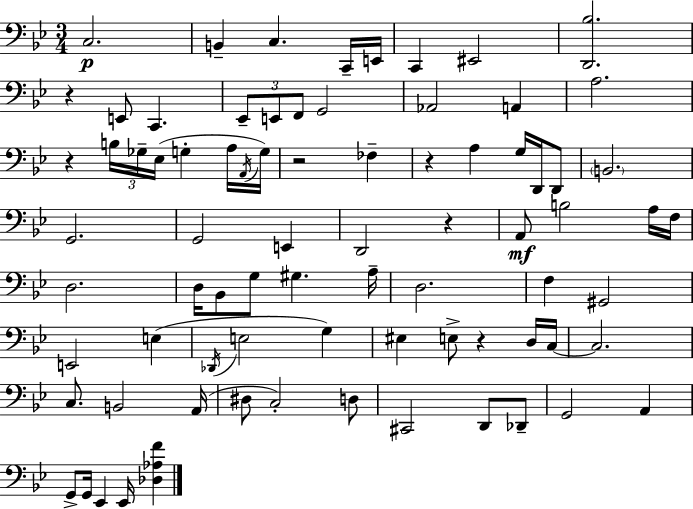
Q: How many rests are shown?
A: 6